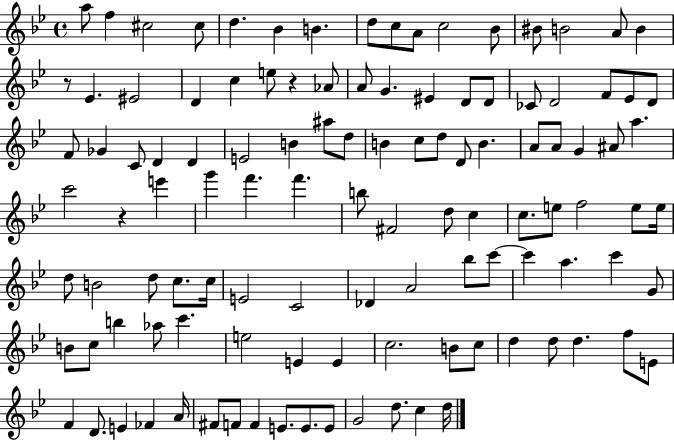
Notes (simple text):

A5/e F5/q C#5/h C#5/e D5/q. Bb4/q B4/q. D5/e C5/e A4/e C5/h Bb4/e B#4/e B4/h A4/e B4/q R/e Eb4/q. E#4/h D4/q C5/q E5/e R/q Ab4/e A4/e G4/q. E#4/q D4/e D4/e Cb4/e D4/h F4/e Eb4/e D4/e F4/e Gb4/q C4/e D4/q D4/q E4/h B4/q A#5/e D5/e B4/q C5/e D5/e D4/e B4/q. A4/e A4/e G4/q A#4/e A5/q. C6/h R/q E6/q G6/q F6/q. F6/q. B5/e F#4/h D5/e C5/q C5/e. E5/e F5/h E5/e E5/s D5/e B4/h D5/e C5/e. C5/s E4/h C4/h Db4/q A4/h Bb5/e C6/e C6/q A5/q. C6/q G4/e B4/e C5/e B5/q Ab5/e C6/q. E5/h E4/q E4/q C5/h. B4/e C5/e D5/q D5/e D5/q. F5/e E4/e F4/q D4/e. E4/q Fb4/q A4/s F#4/e F4/e F4/q E4/e. E4/e. E4/e G4/h D5/e. C5/q D5/s